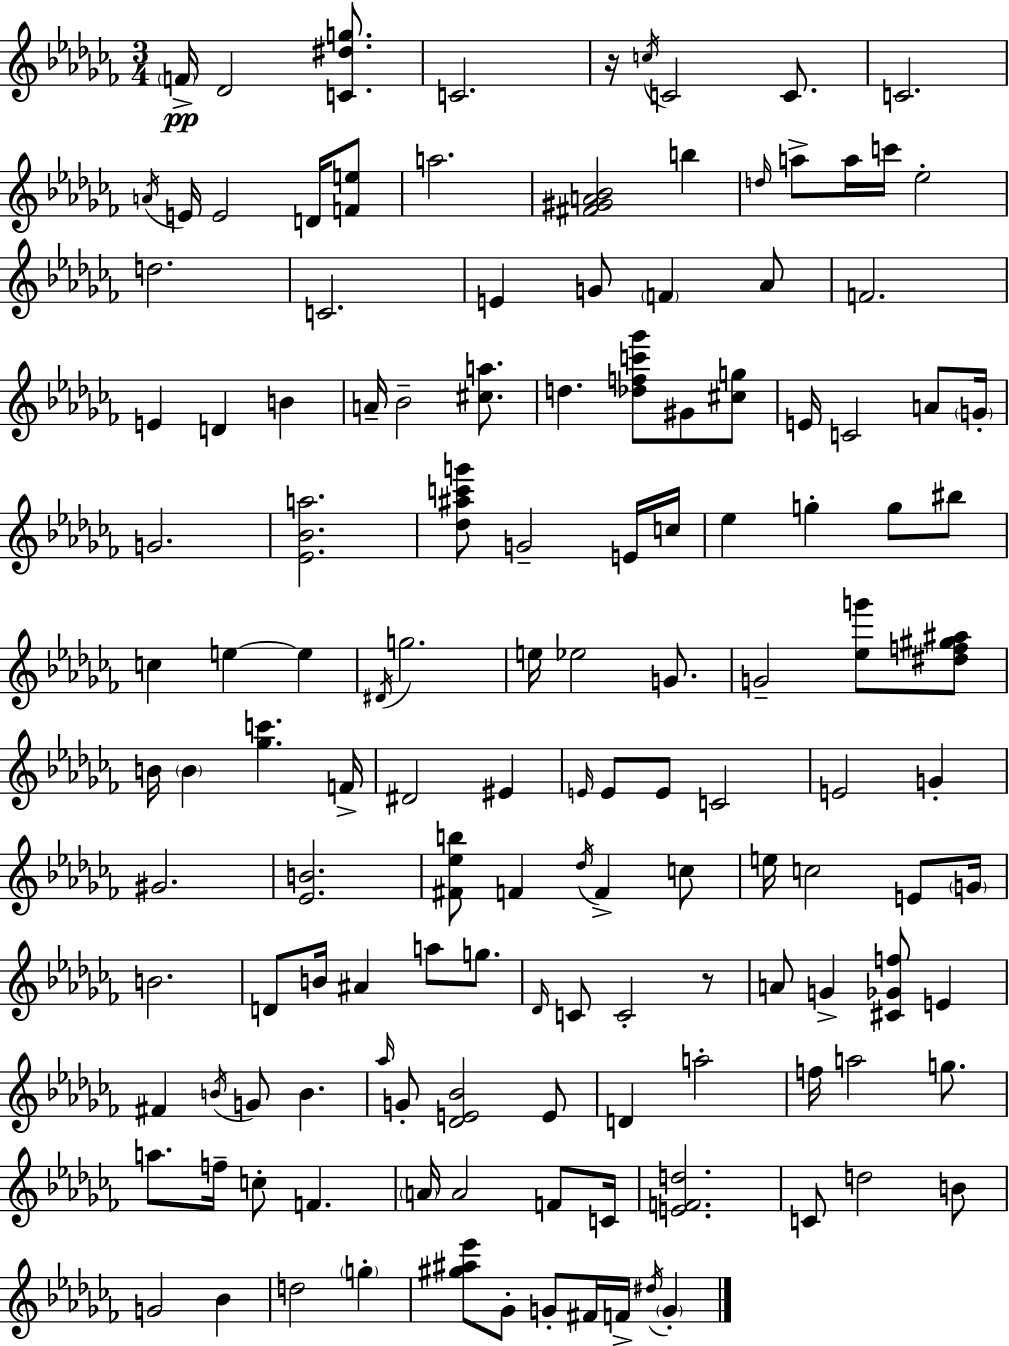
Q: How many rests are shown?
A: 2